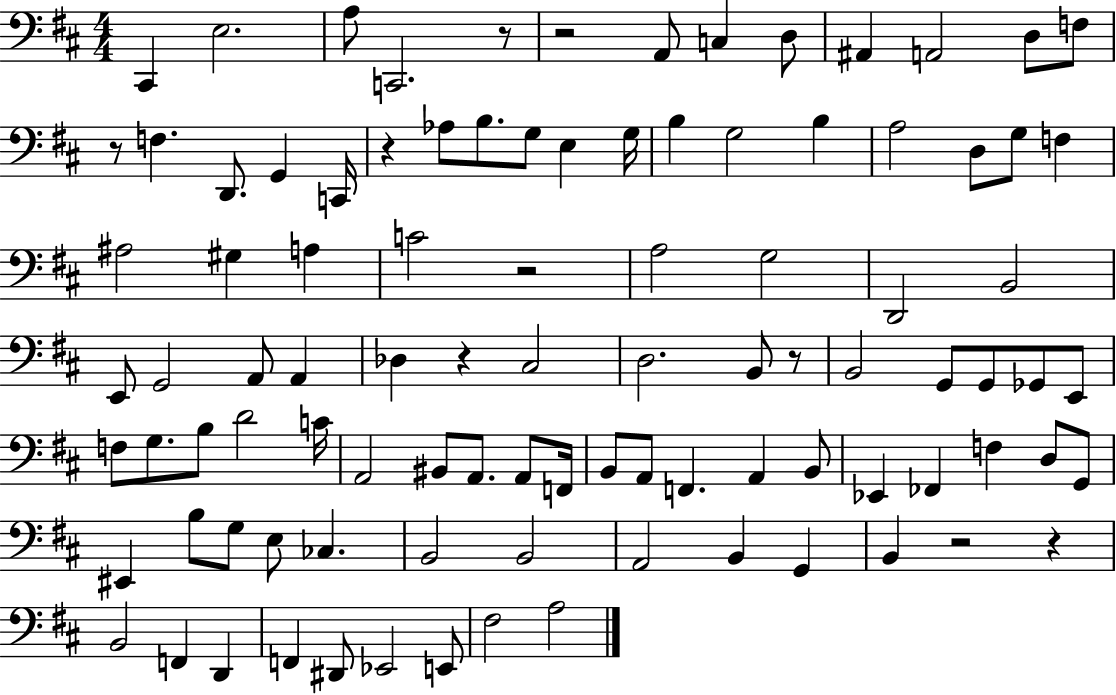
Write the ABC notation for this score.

X:1
T:
M:4/4
L:1/8
K:D clef=bass
C,,2 E,6 | A, =C,,6 z | z4 A,, =C,2 D, | ^A,,2 =A,,4 D, =F, |
z =F,3 D,,3/2 G,,2 =C,,/2 | z2 _A, B,3/2 G, E,2 G,/2 | B,2 G,4 B,2 | A,4 D, G, =F,2 |
^A,4 ^G,2 =A,2 | =C4 z4 | A,4 G,4 | D,,4 B,,4 |
E,, G,,4 A,, A,,2 | _D,2 z2 C,4 | D,6 B,, z | B,,4 G,, G,, _G,, E,, |
=F, G,3/2 B, D4 =C/2 | A,,4 ^B,, A,,3/2 A,, =F,,/2 | B,, A,, =F,,3 A,,2 B,, | _E,,2 _F,,2 =F,2 D, G,, |
^E,,2 B, G, =E, _C,3 | B,,4 B,,4 | A,,4 B,,2 G,,2 | B,,2 z4 z2 |
B,,4 =F,,2 D,,2 | =F,,2 ^D,, _E,,4 =E,, | F,4 A,4 |]